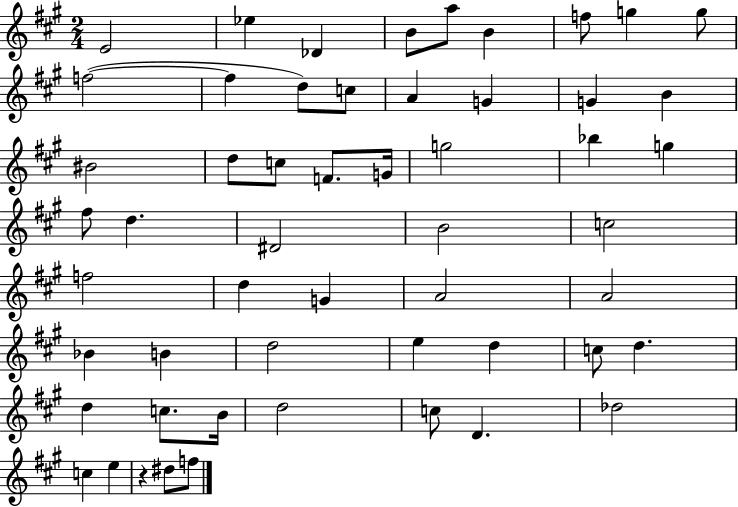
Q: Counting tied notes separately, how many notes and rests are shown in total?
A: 54